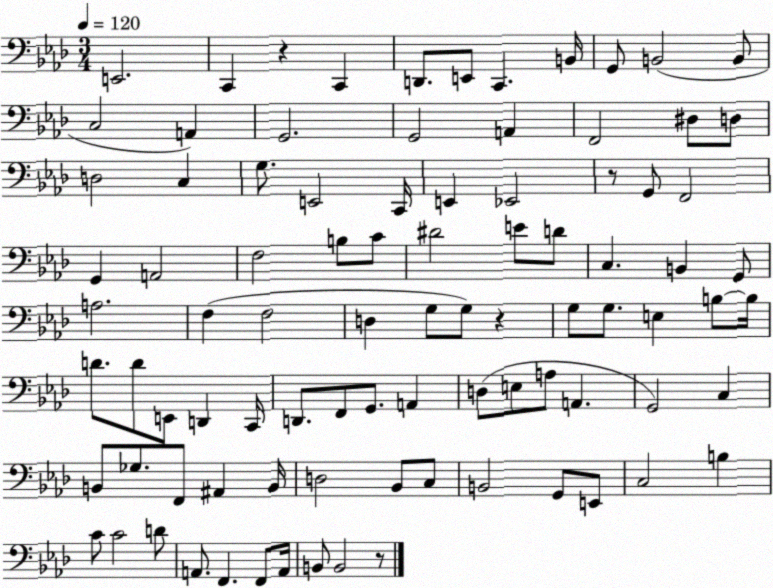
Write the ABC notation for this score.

X:1
T:
M:3/4
L:1/8
Q:1/4=120
K:Ab clef=bass
=E,,6 | C,,2 z2 C,,2 | =D,,3/2 =E,, C,,3 =B,,/2 | G,, (=B,,4 =B,, |
C,4 =A,,2) | G,,6 | G,,4 =A,,2 | F,,4 ^D, =D, |
=D,4 C,2 | G,3/2 =E,,4 C,,/2 | =E,,2 _E,,4 | z G,, F,,4 |
G,,2 =A,,4 | F,4 =B, C | ^D4 =E =D | C,3 =B,,2 G,, |
=A,6 | (F,2 F,4 | =D,2 G, G,) z2 | G, G,3/2 =E,2 =B,- =B,/2 |
=D3/2 =D =E,, =D,,2 C,,/2 | =D,,3/2 F,, G,,3/2 =A,,2 | (=D, =E, =A, =A,,3 | G,,4) C,2 |
=B,, _G,3/2 F,, ^A,,2 =B,,/2 | =D,4 B,, C, | =B,,4 G,, =E,, | C,4 =B,2 |
C C4 =D | =A,,3/2 F,,3 F,, =A,,/2 | =B,, =B,,4 z |]